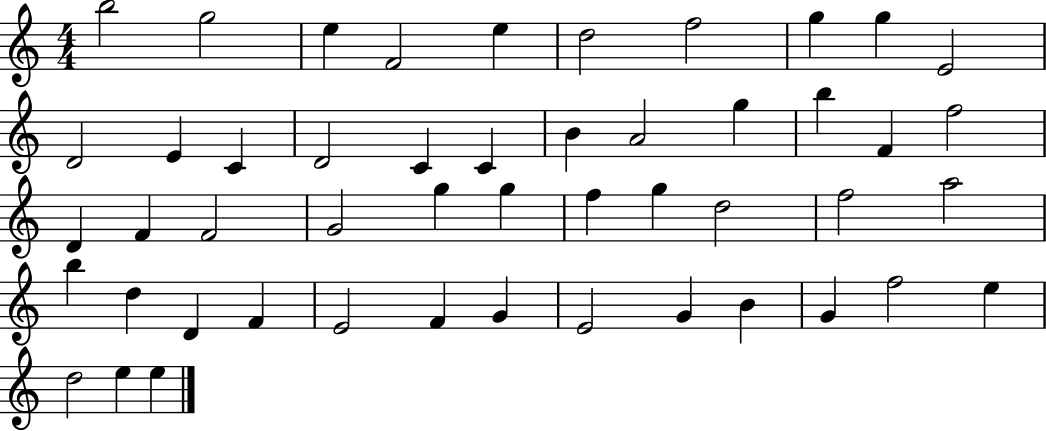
X:1
T:
M:4/4
L:1/8
K:C
b4 g4 | e2 F4 e2 | d4 f4 | g2 g2 E4 |
D4 E2 C2 | D4 C2 C2 | B2 A4 g2 | b2 F2 f4 |
D2 F2 F4 | G4 g2 g2 | f2 g2 d4 | f4 a4 |
b2 d2 D2 F2 | E4 F2 G2 | E4 G2 B2 | G2 f4 e2 |
d4 e2 e2 |]